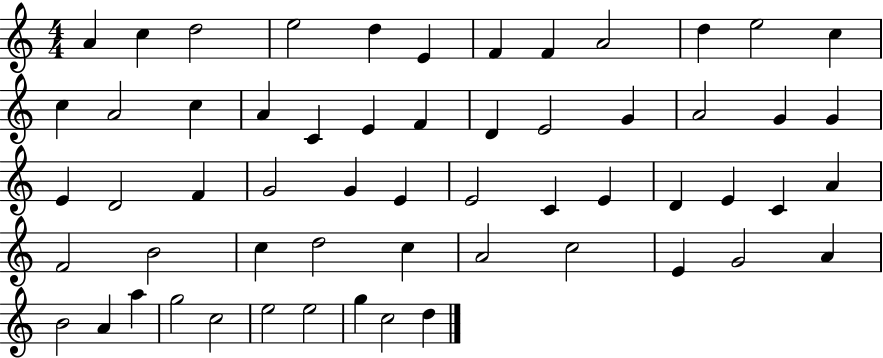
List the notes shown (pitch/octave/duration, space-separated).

A4/q C5/q D5/h E5/h D5/q E4/q F4/q F4/q A4/h D5/q E5/h C5/q C5/q A4/h C5/q A4/q C4/q E4/q F4/q D4/q E4/h G4/q A4/h G4/q G4/q E4/q D4/h F4/q G4/h G4/q E4/q E4/h C4/q E4/q D4/q E4/q C4/q A4/q F4/h B4/h C5/q D5/h C5/q A4/h C5/h E4/q G4/h A4/q B4/h A4/q A5/q G5/h C5/h E5/h E5/h G5/q C5/h D5/q